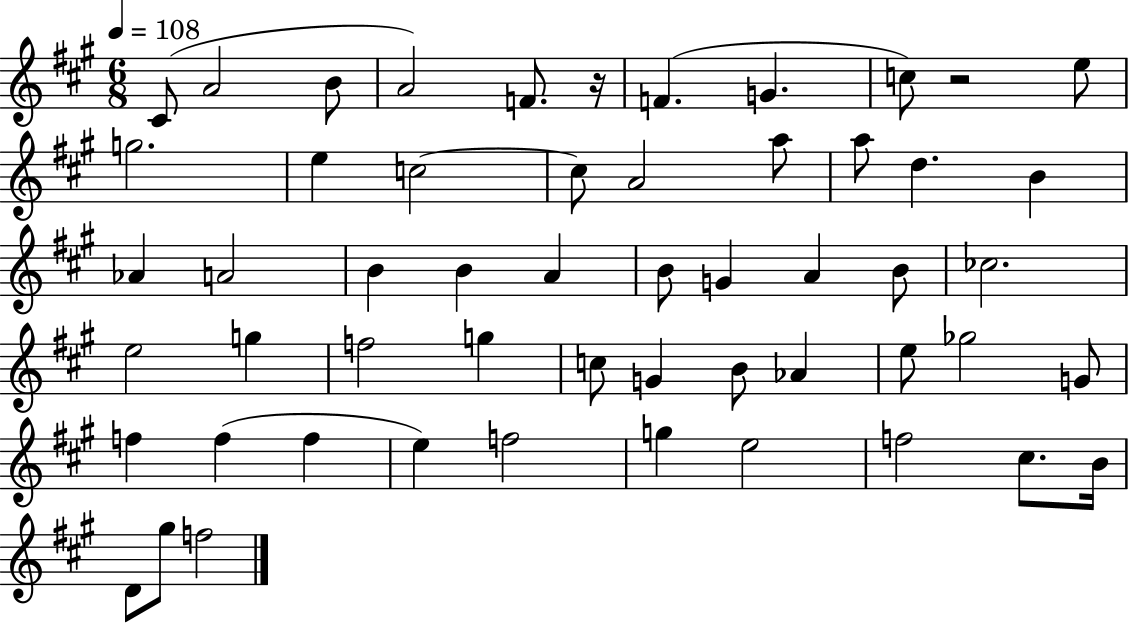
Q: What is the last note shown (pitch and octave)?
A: F5